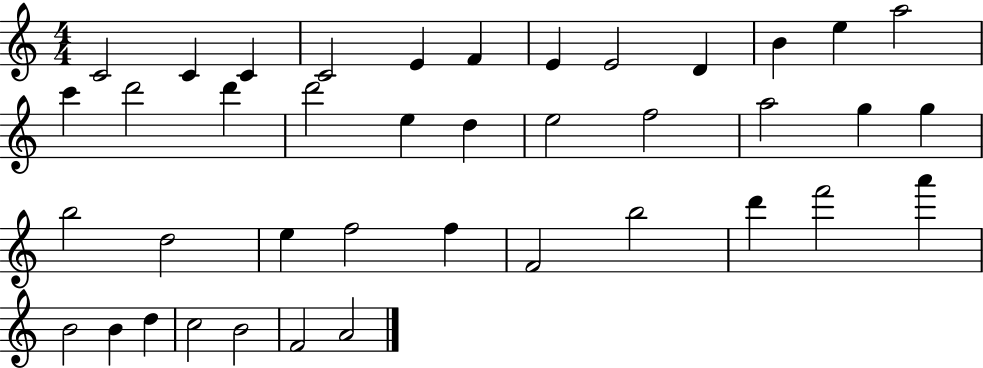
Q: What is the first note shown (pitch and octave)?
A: C4